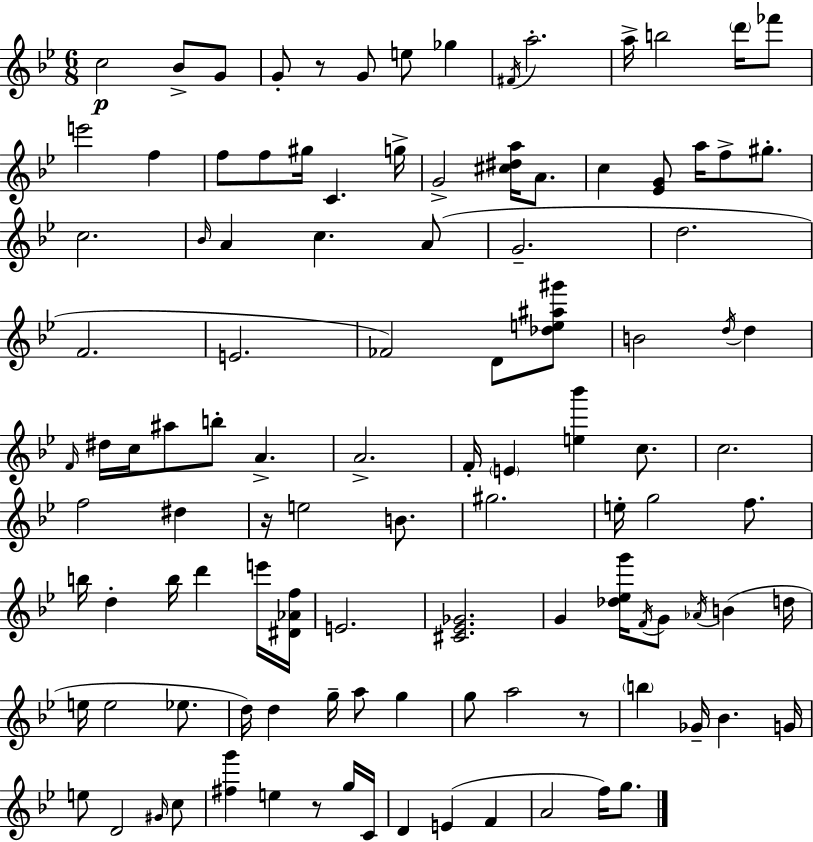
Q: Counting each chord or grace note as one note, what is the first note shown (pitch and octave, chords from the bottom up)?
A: C5